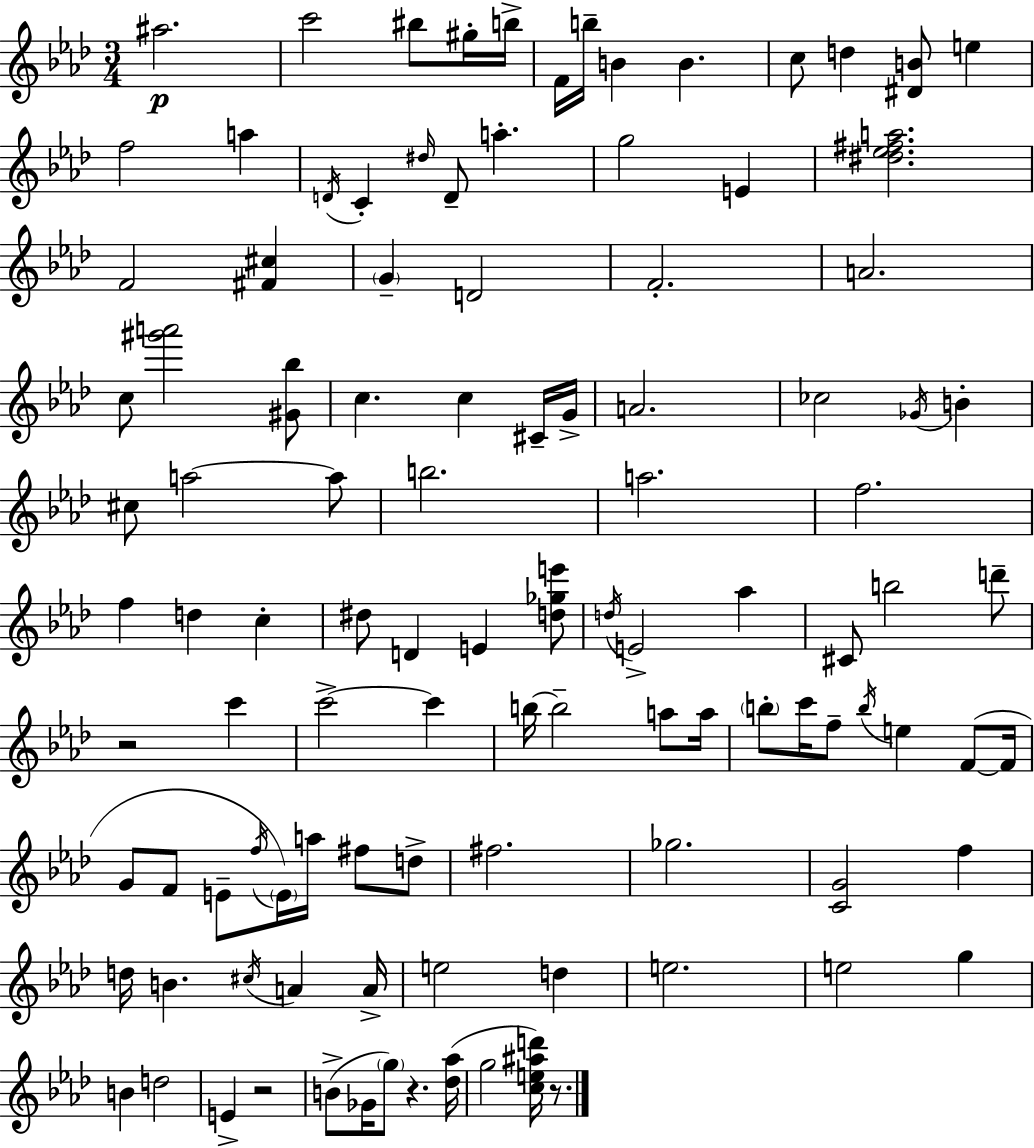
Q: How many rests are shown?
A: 4